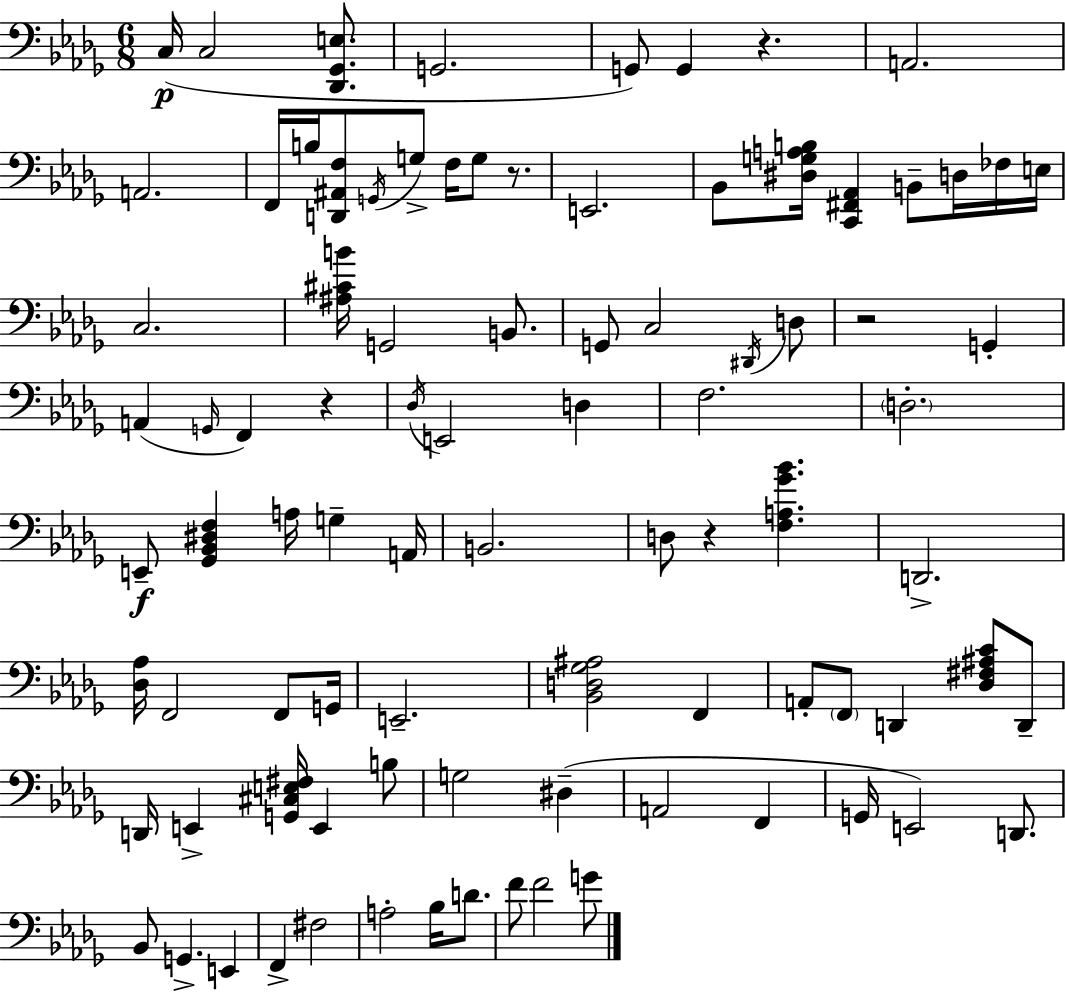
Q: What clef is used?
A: bass